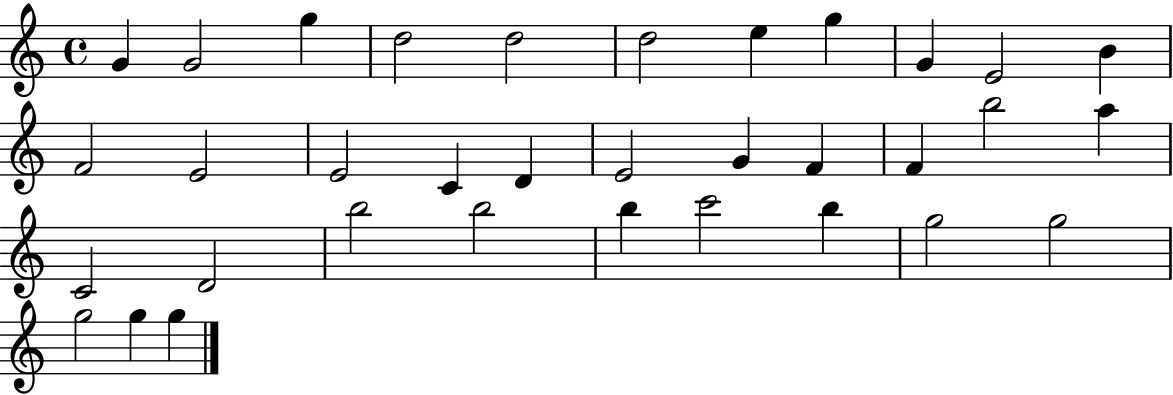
{
  \clef treble
  \time 4/4
  \defaultTimeSignature
  \key c \major
  g'4 g'2 g''4 | d''2 d''2 | d''2 e''4 g''4 | g'4 e'2 b'4 | \break f'2 e'2 | e'2 c'4 d'4 | e'2 g'4 f'4 | f'4 b''2 a''4 | \break c'2 d'2 | b''2 b''2 | b''4 c'''2 b''4 | g''2 g''2 | \break g''2 g''4 g''4 | \bar "|."
}